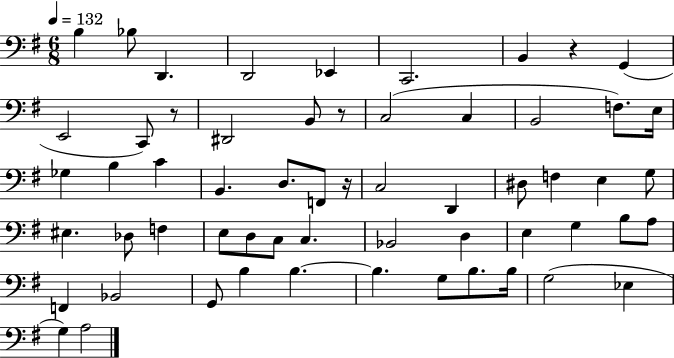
X:1
T:
M:6/8
L:1/8
Q:1/4=132
K:G clef=bass
B,2 _B, D,,3 | D,,4 _E,,2 | C,,6 | B,,2 z2 (G,,2 |
E,,4 C,,) z | ^D,,4 B,, z | (C,4 C,2 | B,,4 =F,3/2) E,/2 |
_G,2 B,2 C2 | B,,3 D,3/2 =F,, z/2 | C,4 D,,2 | ^D, =F,2 E,2 G, |
^E,3 _D, =F,2 | E, D, C, C,3 | _B,,4 D,2 | E,2 G,2 B, A, |
=F,,2 _B,,4 | G,, B,2 B,3- | B,3 G, B,3/2 B,/2 | (G,4 _E,2 |
G,2) A,4 |]